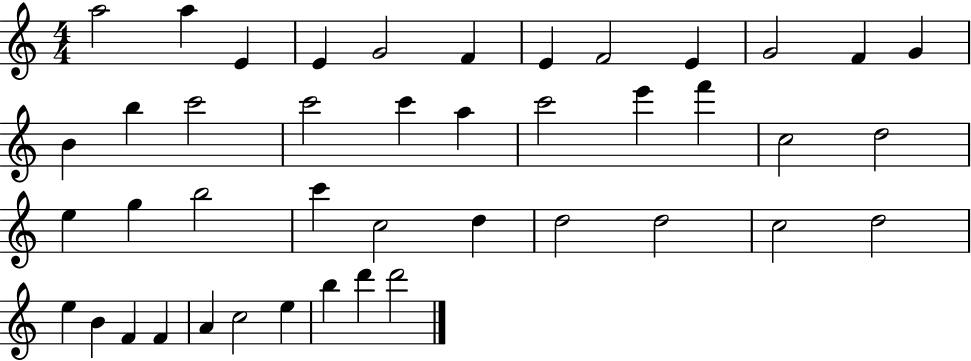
{
  \clef treble
  \numericTimeSignature
  \time 4/4
  \key c \major
  a''2 a''4 e'4 | e'4 g'2 f'4 | e'4 f'2 e'4 | g'2 f'4 g'4 | \break b'4 b''4 c'''2 | c'''2 c'''4 a''4 | c'''2 e'''4 f'''4 | c''2 d''2 | \break e''4 g''4 b''2 | c'''4 c''2 d''4 | d''2 d''2 | c''2 d''2 | \break e''4 b'4 f'4 f'4 | a'4 c''2 e''4 | b''4 d'''4 d'''2 | \bar "|."
}